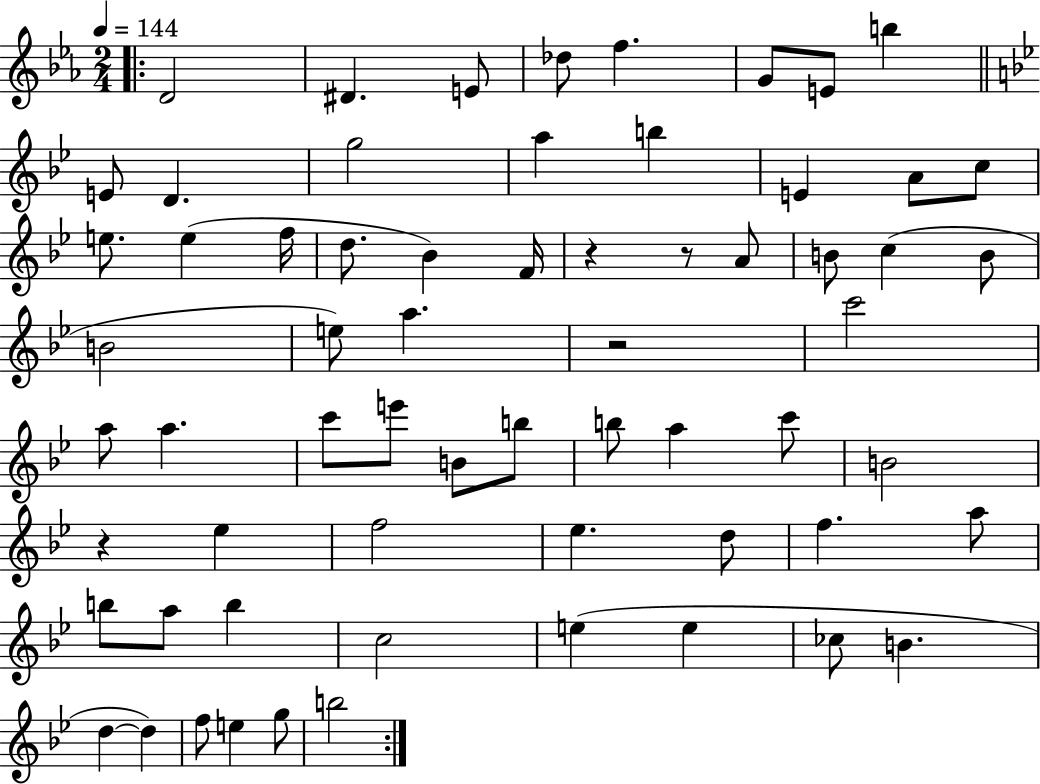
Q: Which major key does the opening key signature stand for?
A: Eb major